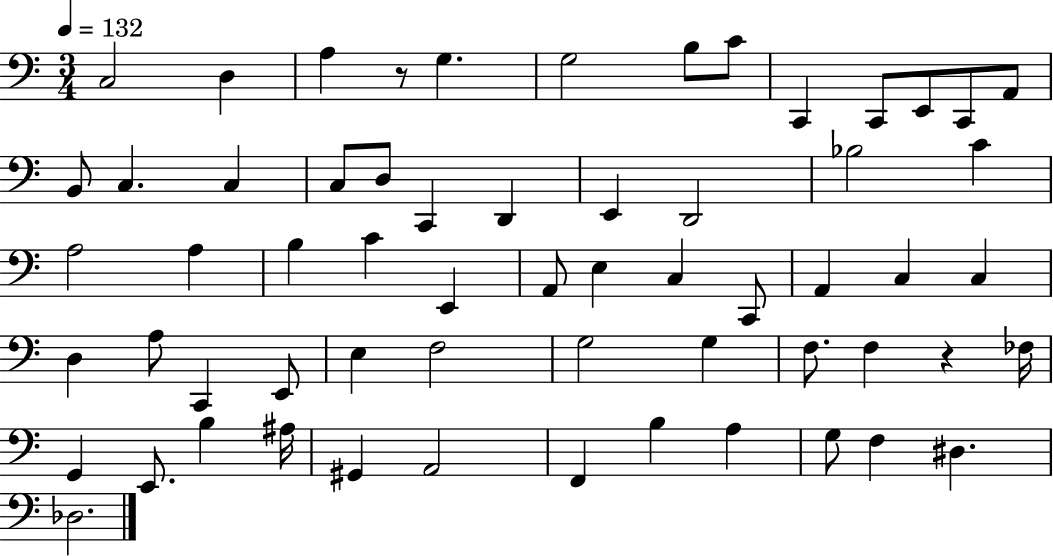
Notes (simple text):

C3/h D3/q A3/q R/e G3/q. G3/h B3/e C4/e C2/q C2/e E2/e C2/e A2/e B2/e C3/q. C3/q C3/e D3/e C2/q D2/q E2/q D2/h Bb3/h C4/q A3/h A3/q B3/q C4/q E2/q A2/e E3/q C3/q C2/e A2/q C3/q C3/q D3/q A3/e C2/q E2/e E3/q F3/h G3/h G3/q F3/e. F3/q R/q Fb3/s G2/q E2/e. B3/q A#3/s G#2/q A2/h F2/q B3/q A3/q G3/e F3/q D#3/q. Db3/h.